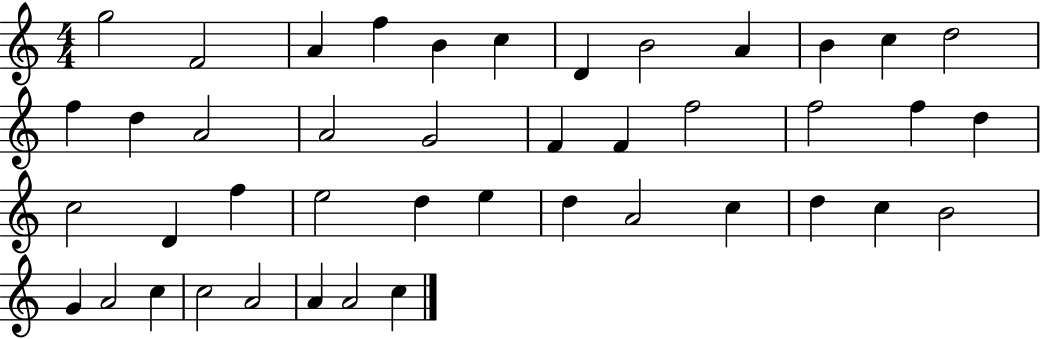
X:1
T:
M:4/4
L:1/8
K:C
g4 F4 | A2 f2 B2 c2 | D2 B4 A2 | B2 c2 d4 |
f2 d2 A4 | A4 G4 | F2 F2 f4 | f4 f2 d2 |
c4 D2 f2 | e4 d2 e2 | d2 A4 c2 | d2 c2 B4 |
G2 A4 c2 | c4 A4 | A2 A4 c2 |]